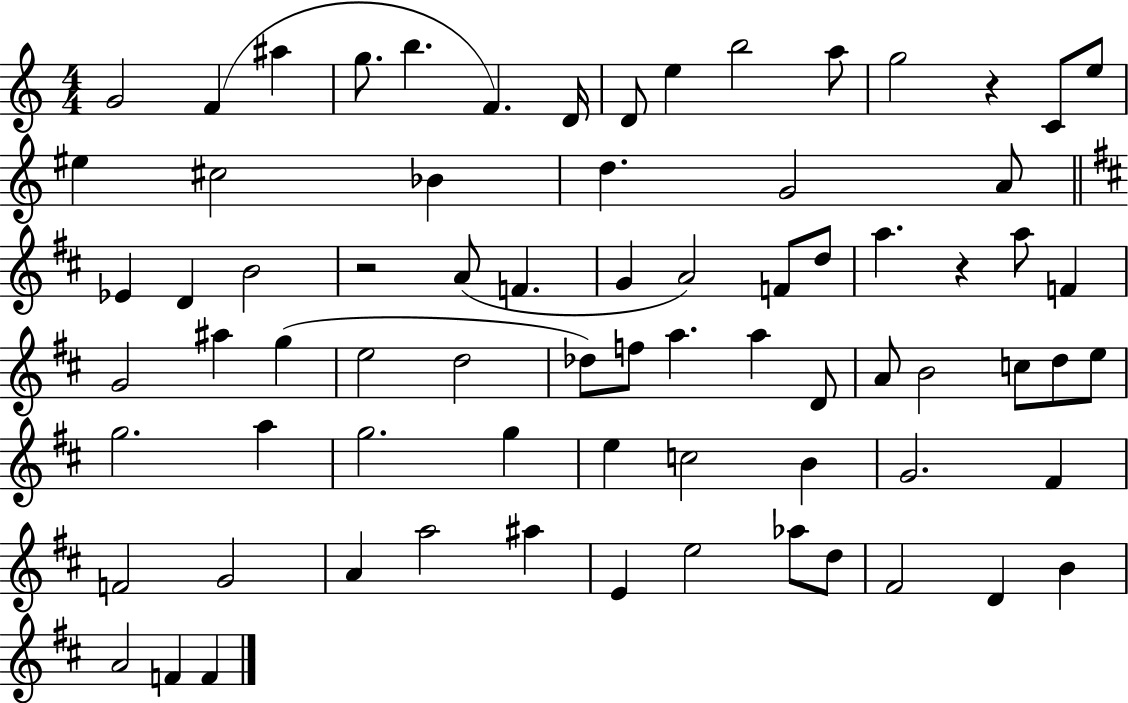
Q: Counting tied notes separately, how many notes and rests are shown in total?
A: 74